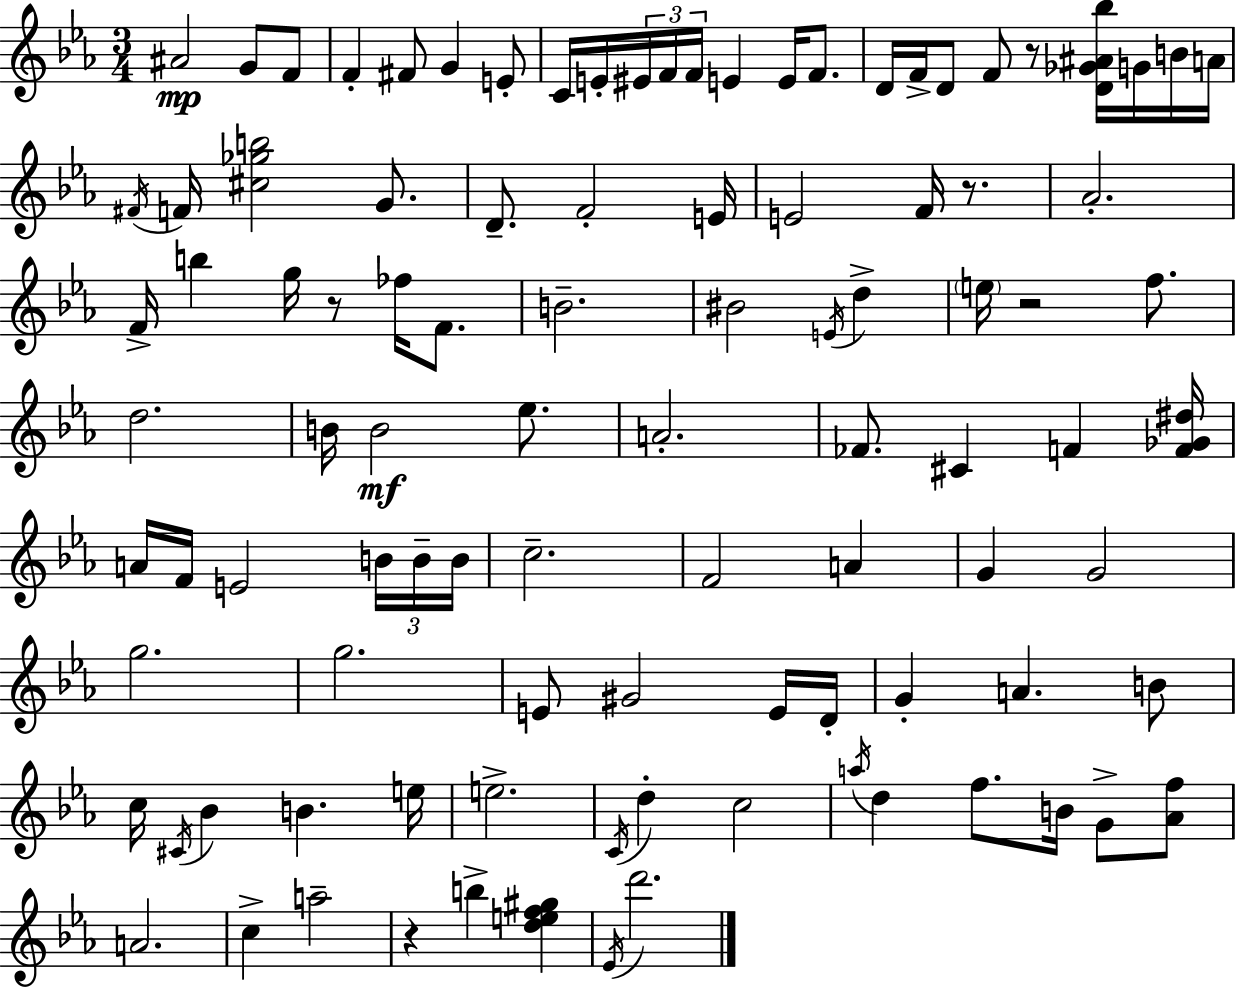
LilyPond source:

{
  \clef treble
  \numericTimeSignature
  \time 3/4
  \key c \minor
  ais'2\mp g'8 f'8 | f'4-. fis'8 g'4 e'8-. | c'16 e'16-. \tuplet 3/2 { eis'16 f'16 f'16 } e'4 e'16 f'8. | d'16 f'16-> d'8 f'8 r8 <d' ges' ais' bes''>16 g'16 b'16 a'16 | \break \acciaccatura { fis'16 } f'16 <cis'' ges'' b''>2 g'8. | d'8.-- f'2-. e'16 | e'2 f'16 r8. | aes'2.-. | \break f'16-> b''4 g''16 r8 fes''16 f'8. | b'2.-- | bis'2 \acciaccatura { e'16 } d''4-> | \parenthesize e''16 r2 f''8. | \break d''2. | b'16 b'2\mf ees''8. | a'2.-. | fes'8. cis'4 f'4 <f' ges' dis''>16 | \break a'16 f'16 e'2 \tuplet 3/2 { b'16 b'16-- b'16 } | c''2.-- | f'2 a'4 | g'4 g'2 | \break g''2. | g''2. | e'8 gis'2 e'16 d'16-. | g'4-. a'4. b'8 | \break c''16 \acciaccatura { cis'16 } bes'4 b'4. e''16 | e''2.-> | \acciaccatura { c'16 } d''4-. c''2 | \acciaccatura { a''16 } d''4 f''8. b'16 g'8-> <aes' f''>8 | \break a'2. | c''4-> a''2-- | r4 b''4-> <d'' e'' f'' gis''>4 | \acciaccatura { ees'16 } d'''2. | \break \bar "|."
}